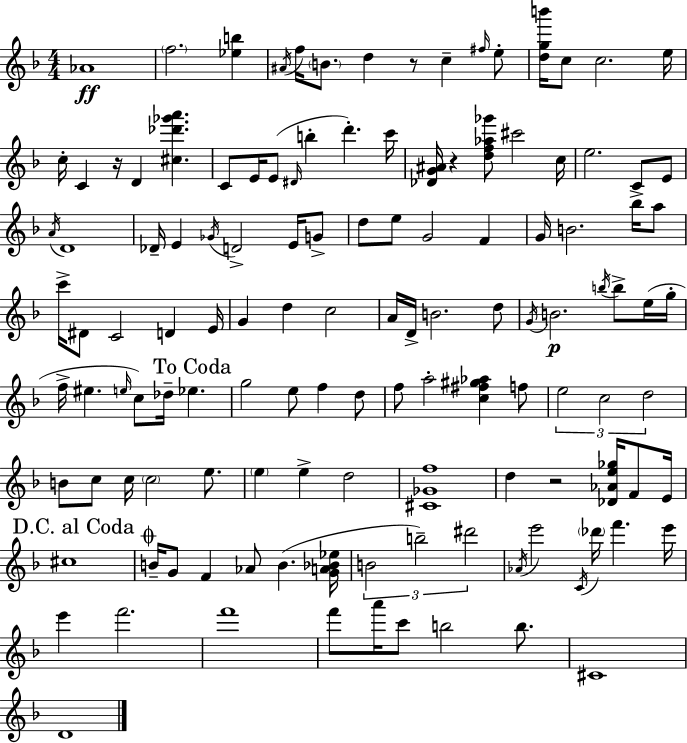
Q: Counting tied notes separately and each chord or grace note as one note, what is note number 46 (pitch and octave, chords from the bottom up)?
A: B4